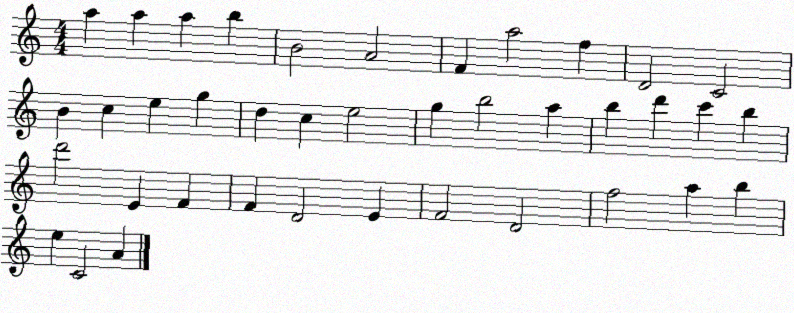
X:1
T:
M:4/4
L:1/8
K:C
a2 a2 a2 b2 | B4 A4 | F2 a4 f2 | D4 C4 |
B2 c2 e2 g2 | d2 c2 e4 | g2 b4 a2 | b2 d'2 c'2 b2 |
d'4 E2 F2 | F2 D4 E2 | F4 D4 | f4 a2 b2 |
e2 C4 A2 |]